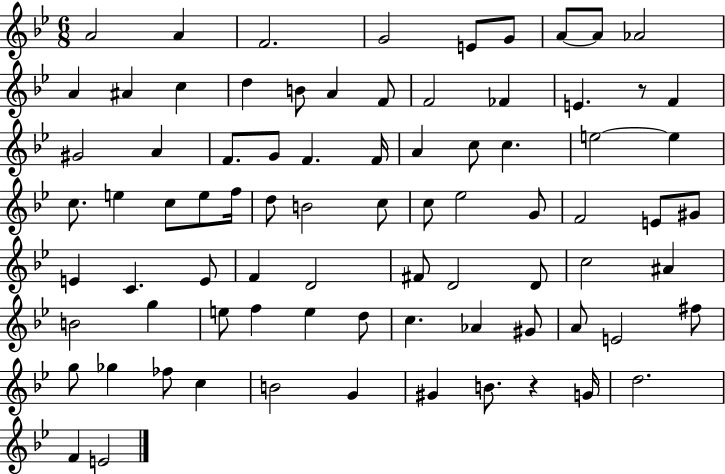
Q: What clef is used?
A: treble